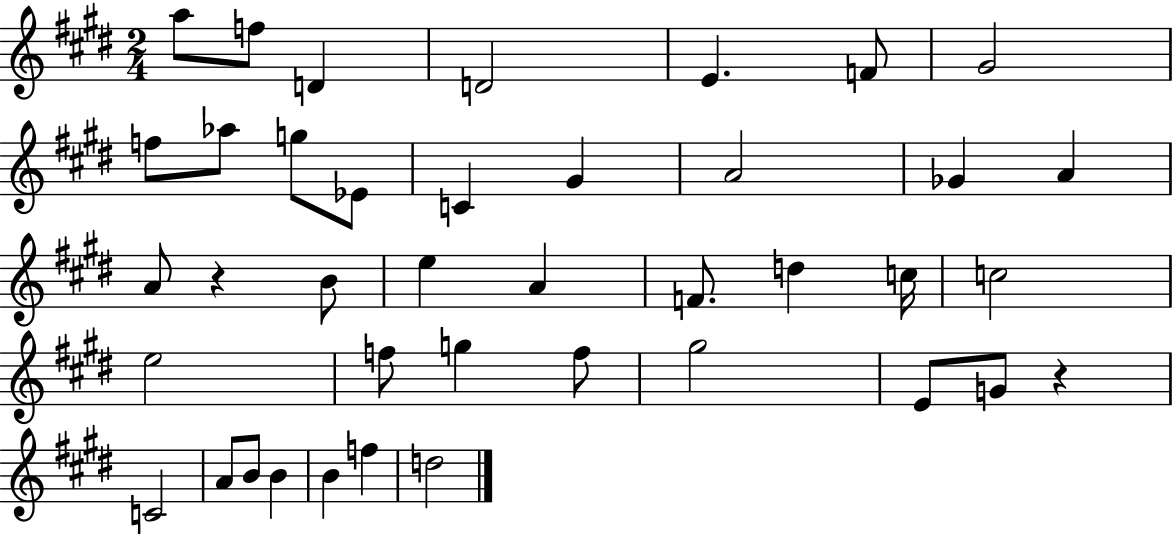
X:1
T:
M:2/4
L:1/8
K:E
a =f =D2 | =D4 | E3 =F | G4 |
=f _a =g _E | =C2 G2 | A4 | _G2 A2 |
A z2 B | e2 A2 | =F3/2 =d2 =c/2 | =c4 |
e4 | =f =g2 =f | g4 | E =G z2 |
=C4 | A B B2 | B2 =f2 | =d4 |]